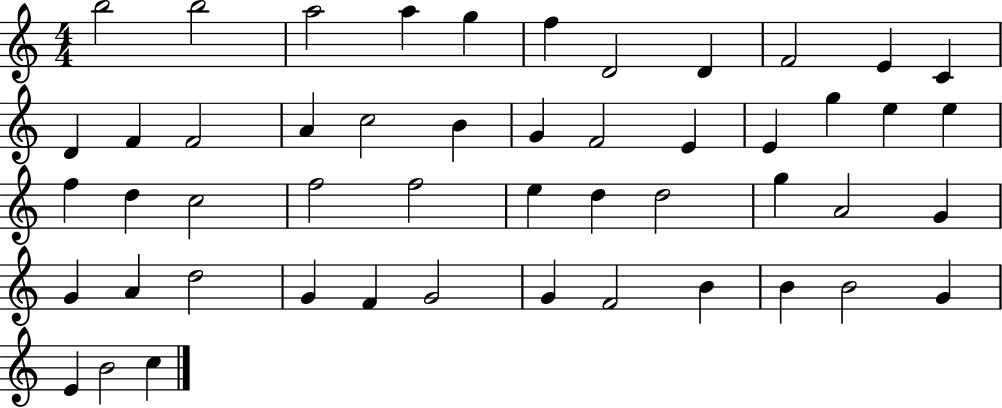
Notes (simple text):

B5/h B5/h A5/h A5/q G5/q F5/q D4/h D4/q F4/h E4/q C4/q D4/q F4/q F4/h A4/q C5/h B4/q G4/q F4/h E4/q E4/q G5/q E5/q E5/q F5/q D5/q C5/h F5/h F5/h E5/q D5/q D5/h G5/q A4/h G4/q G4/q A4/q D5/h G4/q F4/q G4/h G4/q F4/h B4/q B4/q B4/h G4/q E4/q B4/h C5/q